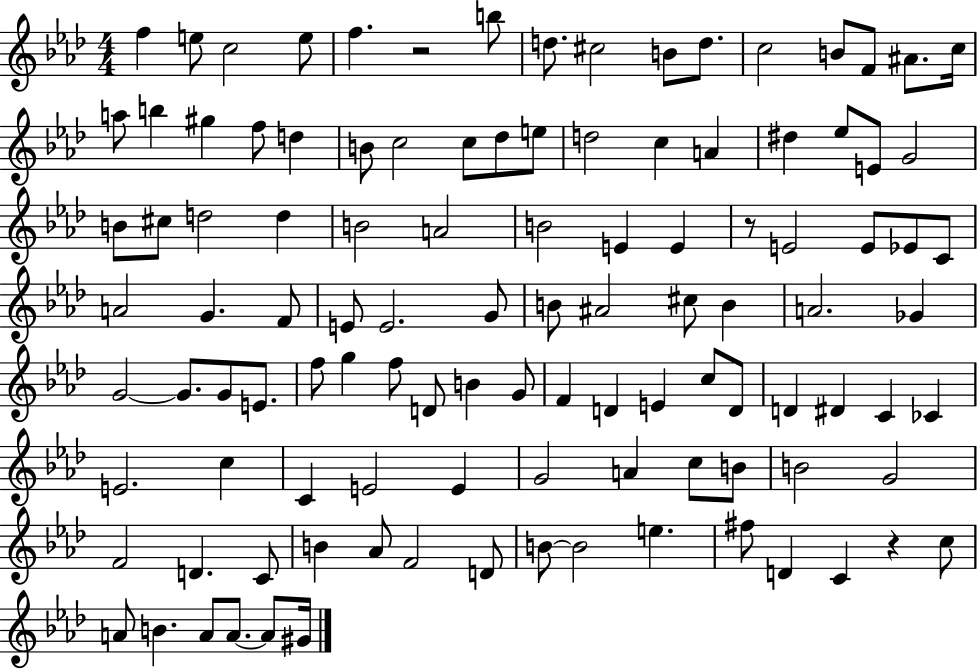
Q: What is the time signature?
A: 4/4